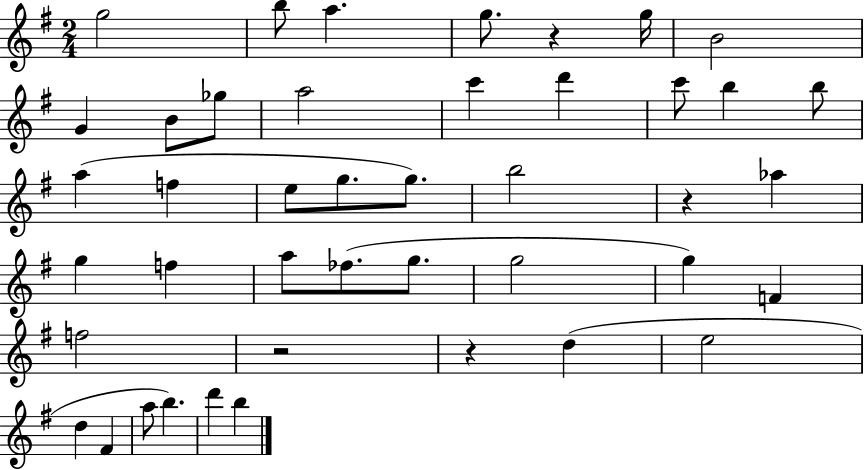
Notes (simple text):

G5/h B5/e A5/q. G5/e. R/q G5/s B4/h G4/q B4/e Gb5/e A5/h C6/q D6/q C6/e B5/q B5/e A5/q F5/q E5/e G5/e. G5/e. B5/h R/q Ab5/q G5/q F5/q A5/e Fb5/e. G5/e. G5/h G5/q F4/q F5/h R/h R/q D5/q E5/h D5/q F#4/q A5/e B5/q. D6/q B5/q